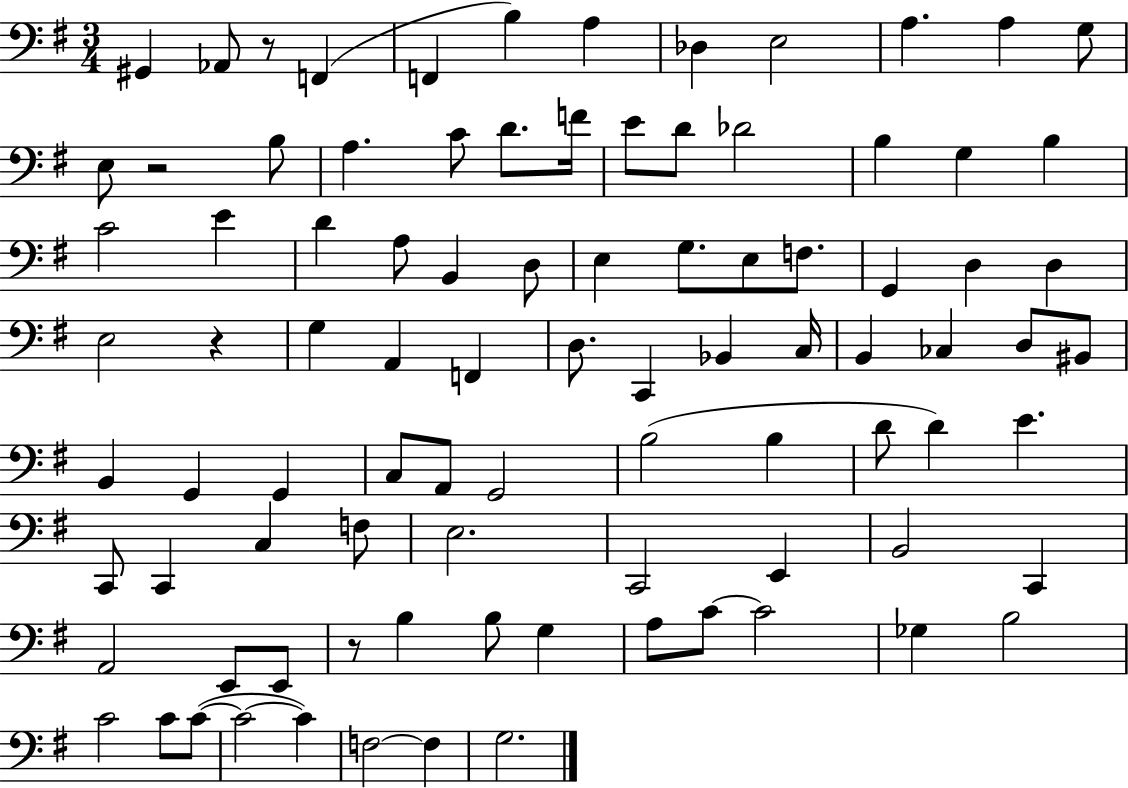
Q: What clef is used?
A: bass